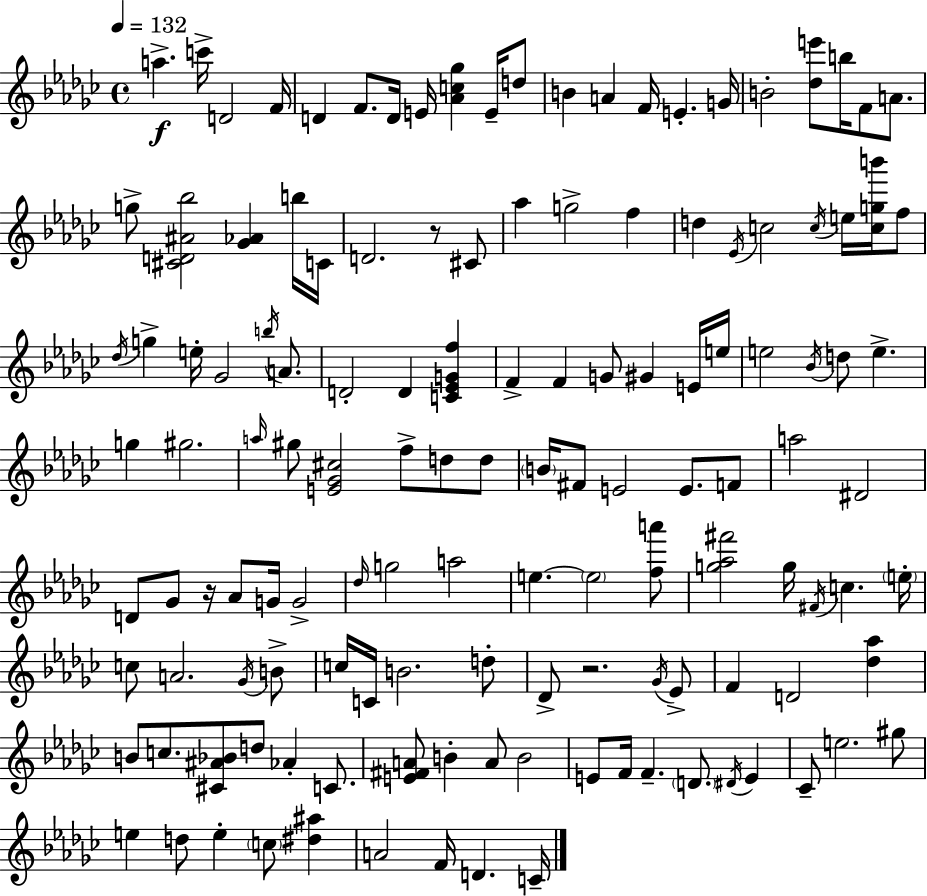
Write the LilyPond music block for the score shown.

{
  \clef treble
  \time 4/4
  \defaultTimeSignature
  \key ees \minor
  \tempo 4 = 132
  a''4.->\f c'''16-> d'2 f'16 | d'4 f'8. d'16 e'16 <aes' c'' ges''>4 e'16-- d''8 | b'4 a'4 f'16 e'4.-. g'16 | b'2-. <des'' e'''>8 b''16 f'8 a'8. | \break g''8-> <cis' d' ais' bes''>2 <ges' aes'>4 b''16 c'16 | d'2. r8 cis'8 | aes''4 g''2-> f''4 | d''4 \acciaccatura { ees'16 } c''2 \acciaccatura { c''16 } e''16 <c'' g'' b'''>16 f''8 | \break \acciaccatura { des''16 } g''4-> e''16-. ges'2 \acciaccatura { b''16 } a'8. | d'2-. d'4 <c' ees' g' f''>4 | f'4-> f'4 g'8 gis'4 e'16 e''16 | e''2 \acciaccatura { bes'16 } d''8 e''4.-> | \break g''4 gis''2. | \grace { a''16 } gis''8 <e' ges' cis''>2 f''8-> d''8 d''8 | \parenthesize b'16 fis'8 e'2 e'8. f'8 | a''2 dis'2 | \break d'8 ges'8 r16 aes'8 g'16 g'2-> | \grace { des''16 } g''2 a''2 | e''4.~ \parenthesize e''2 <f'' a'''>8 | <g'' aes'' fis'''>2 g''16 \acciaccatura { fis'16 } c''4. \parenthesize e''16-. | \break c''8 a'2. \acciaccatura { ges'16 } b'8-> | c''16 c'16 b'2. d''8-. | des'8-> r2. \acciaccatura { ges'16 } ees'8-> | f'4 d'2 <des'' aes''>4 | \break b'8 c''8. <cis' ais' bes'>8 d''8 aes'4-. c'8. | <e' fis' a'>8 b'4-. a'8 b'2 | e'8 f'16 f'4.-- \parenthesize d'8. \acciaccatura { dis'16 } e'4 | ces'8-- e''2. gis''8 | \break e''4 d''8 e''4-. \parenthesize c''8 <dis'' ais''>4 | a'2 f'16 d'4. c'16-- | \bar "|."
}